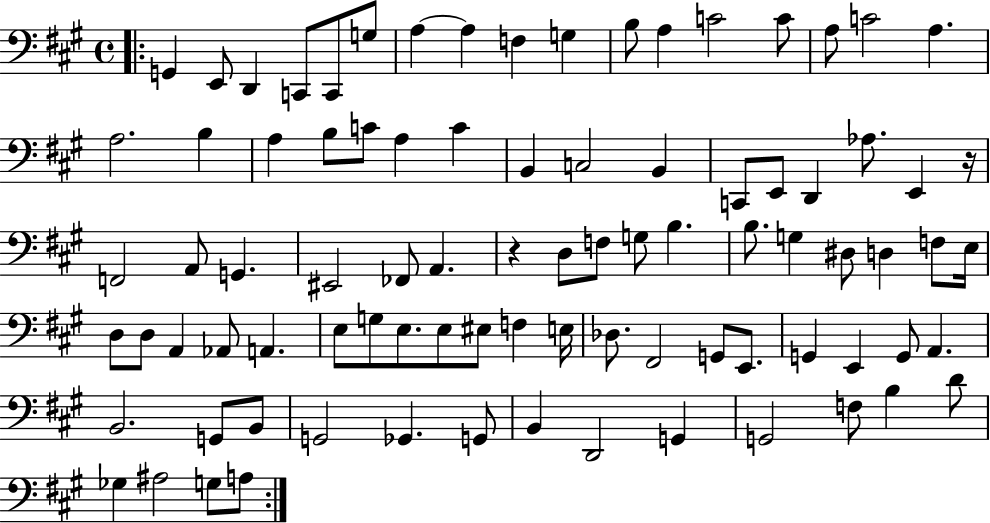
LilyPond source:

{
  \clef bass
  \time 4/4
  \defaultTimeSignature
  \key a \major
  \repeat volta 2 { \bar ".|:" g,4 e,8 d,4 c,8 c,8 g8 | a4~ a4 f4 g4 | b8 a4 c'2 c'8 | a8 c'2 a4. | \break a2. b4 | a4 b8 c'8 a4 c'4 | b,4 c2 b,4 | c,8 e,8 d,4 aes8. e,4 r16 | \break f,2 a,8 g,4. | eis,2 fes,8 a,4. | r4 d8 f8 g8 b4. | b8. g4 dis8 d4 f8 e16 | \break d8 d8 a,4 aes,8 a,4. | e8 g8 e8. e8 eis8 f4 e16 | des8. fis,2 g,8 e,8. | g,4 e,4 g,8 a,4. | \break b,2. g,8 b,8 | g,2 ges,4. g,8 | b,4 d,2 g,4 | g,2 f8 b4 d'8 | \break ges4 ais2 g8 a8 | }
}